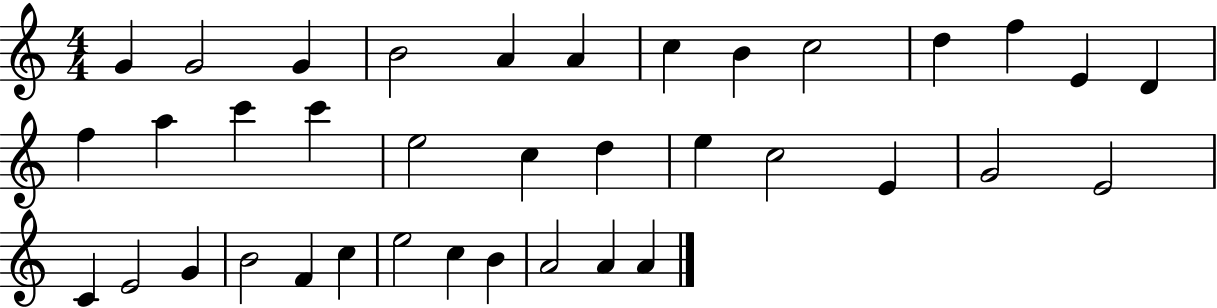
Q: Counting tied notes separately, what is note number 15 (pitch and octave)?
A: A5